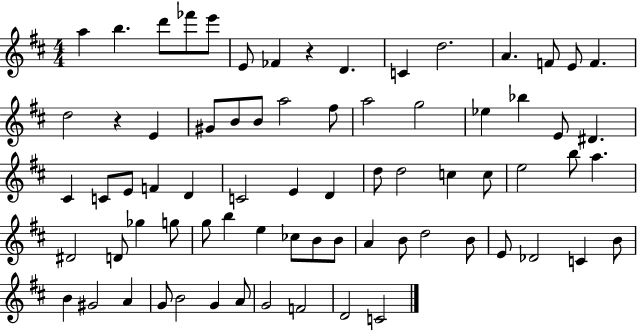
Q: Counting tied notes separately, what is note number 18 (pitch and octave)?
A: B4